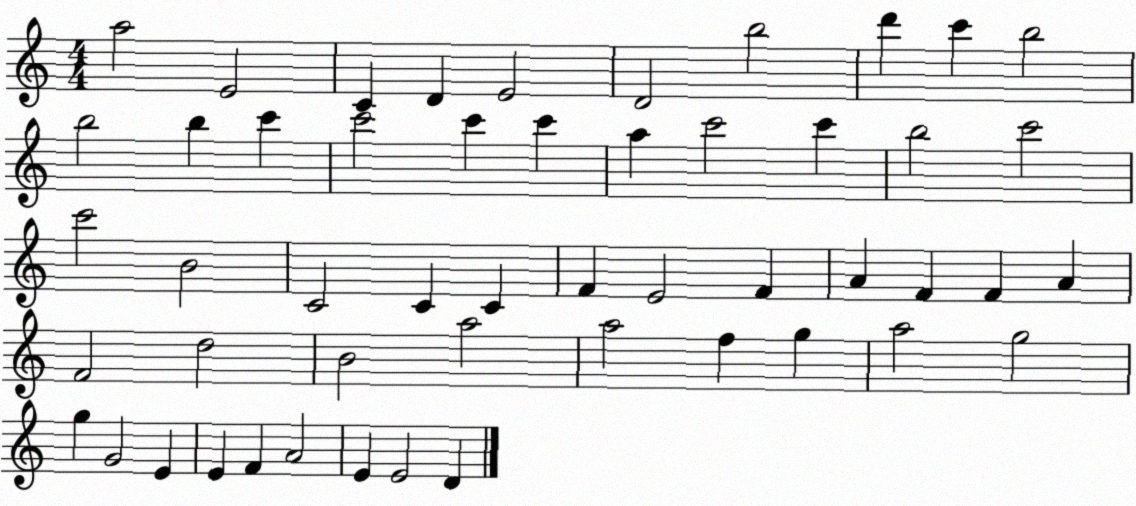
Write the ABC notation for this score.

X:1
T:
M:4/4
L:1/8
K:C
a4 E4 | C2 D2 E4 | D4 b4 | d'2 c'2 b4 |
b4 b2 c'2 | c'4 c'2 c'2 | a2 c'4 c'2 | b4 c'4 |
c'4 B4 | C4 C2 C2 | F2 E4 F2 | A2 F2 F2 A2 |
F4 d4 | B4 a4 | a4 f2 g2 | a4 g4 |
g2 G4 E2 | E2 F2 A4 | E2 E4 D2 |]